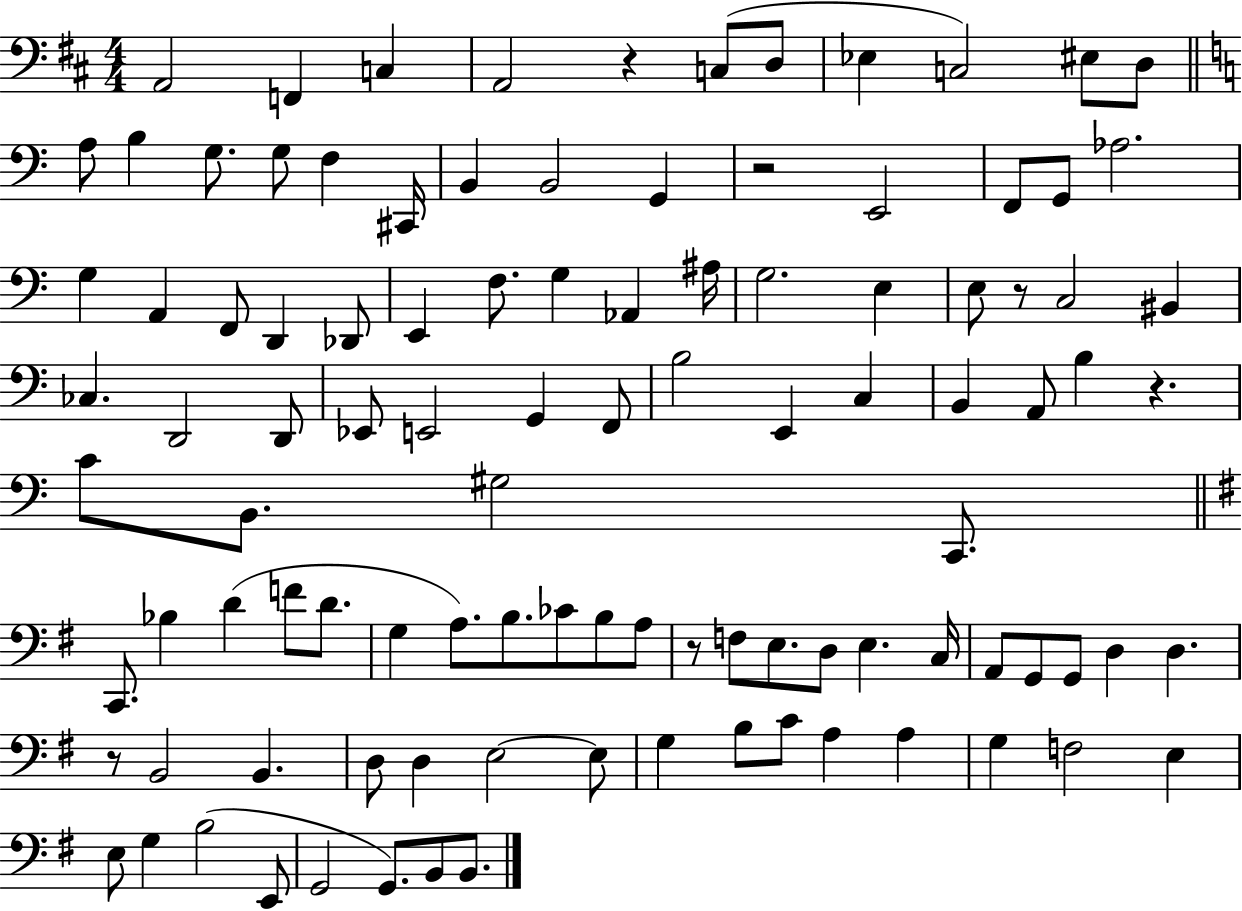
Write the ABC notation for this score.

X:1
T:
M:4/4
L:1/8
K:D clef=bass
A,,4 =F,,2 =C,2 | A,,4 z2 (=C, D, | _E,2 =C,4) ^E, D, ||
K:C clef=bass
A, B,2 G,3/2 G, F,2 ^C,,/2 | B,,2 B,,4 G,,2 | z4 E,,4 | F,, G,, _A,6 |
G,2 A,,2 F,, D,,2 _D,, | E,,2 F,3/2 G,2 _A,,2 ^A,/2 | G,6 E,2 | E, z C,4 ^B,,2 |
_C,3 D,,4 D,, | _E,, =E,,4 G,,2 F,, | B,4 E,,2 C,2 | B,,2 A,, B,2 z3 |
C B,,3/2 ^G,4 C,,3/2 ||
K:G clef=bass
C,,3/2 _B,2 (D2 =F D3/2 | G,2 A,3/2) B,3/2 _C B, A, | z =F, E,3/2 D, E,3 C,/2 | A,, G,, G,, D,2 D,3 |
z B,,4 B,,3 | D, D,2 E,4- E, | G,2 B, C A,2 A,2 | G,2 =F,4 E,2 |
E, G,2 (B,4 E,, | G,,4 G,,3/2) B,, B,,3/2 |]